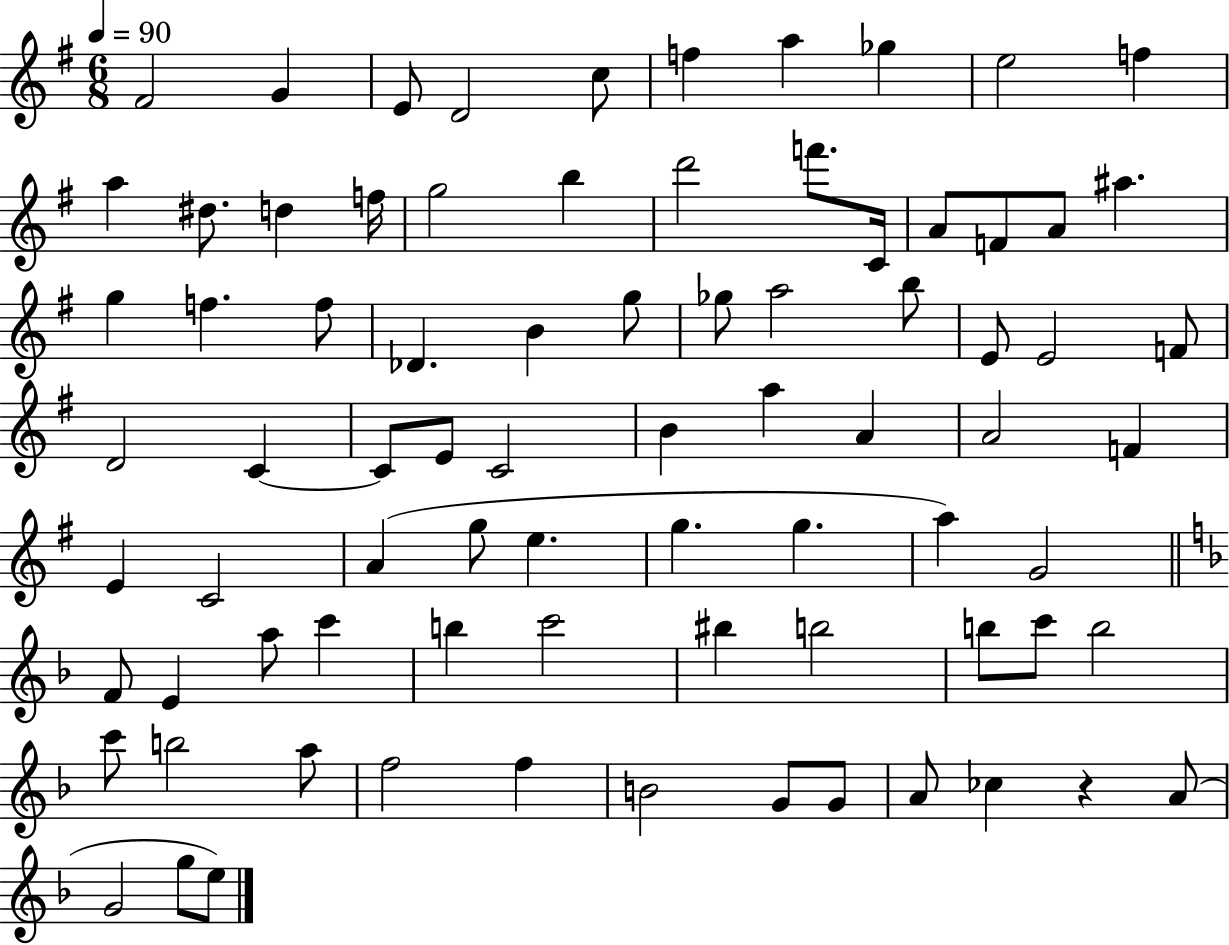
F#4/h G4/q E4/e D4/h C5/e F5/q A5/q Gb5/q E5/h F5/q A5/q D#5/e. D5/q F5/s G5/h B5/q D6/h F6/e. C4/s A4/e F4/e A4/e A#5/q. G5/q F5/q. F5/e Db4/q. B4/q G5/e Gb5/e A5/h B5/e E4/e E4/h F4/e D4/h C4/q C4/e E4/e C4/h B4/q A5/q A4/q A4/h F4/q E4/q C4/h A4/q G5/e E5/q. G5/q. G5/q. A5/q G4/h F4/e E4/q A5/e C6/q B5/q C6/h B#5/q B5/h B5/e C6/e B5/h C6/e B5/h A5/e F5/h F5/q B4/h G4/e G4/e A4/e Cb5/q R/q A4/e G4/h G5/e E5/e